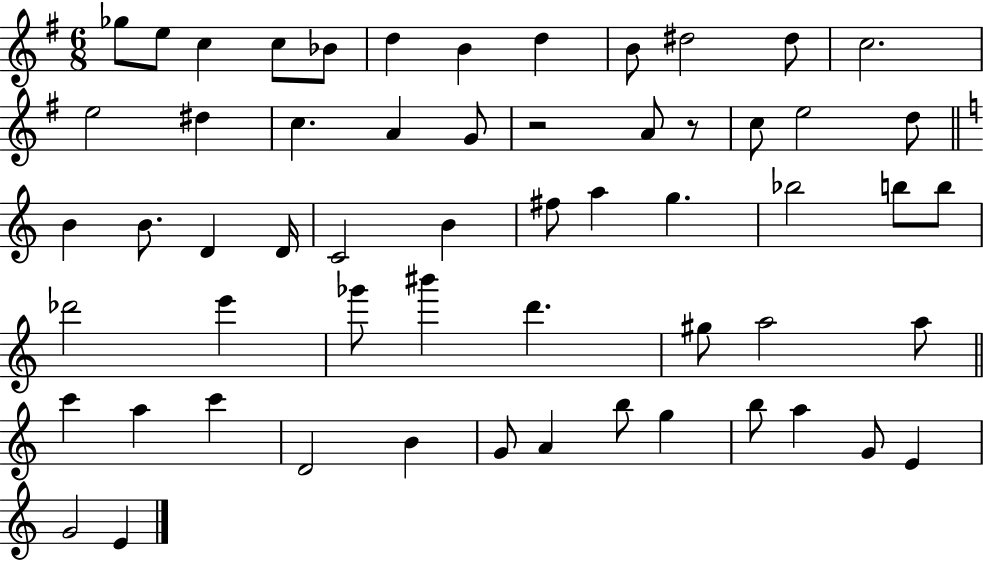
Gb5/e E5/e C5/q C5/e Bb4/e D5/q B4/q D5/q B4/e D#5/h D#5/e C5/h. E5/h D#5/q C5/q. A4/q G4/e R/h A4/e R/e C5/e E5/h D5/e B4/q B4/e. D4/q D4/s C4/h B4/q F#5/e A5/q G5/q. Bb5/h B5/e B5/e Db6/h E6/q Gb6/e B#6/q D6/q. G#5/e A5/h A5/e C6/q A5/q C6/q D4/h B4/q G4/e A4/q B5/e G5/q B5/e A5/q G4/e E4/q G4/h E4/q